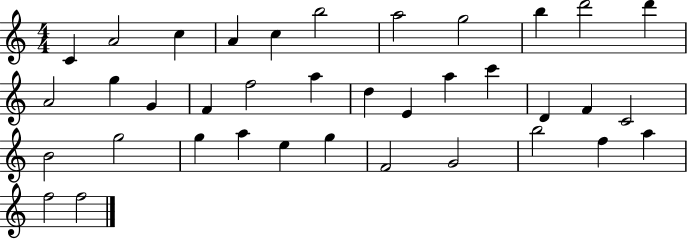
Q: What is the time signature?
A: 4/4